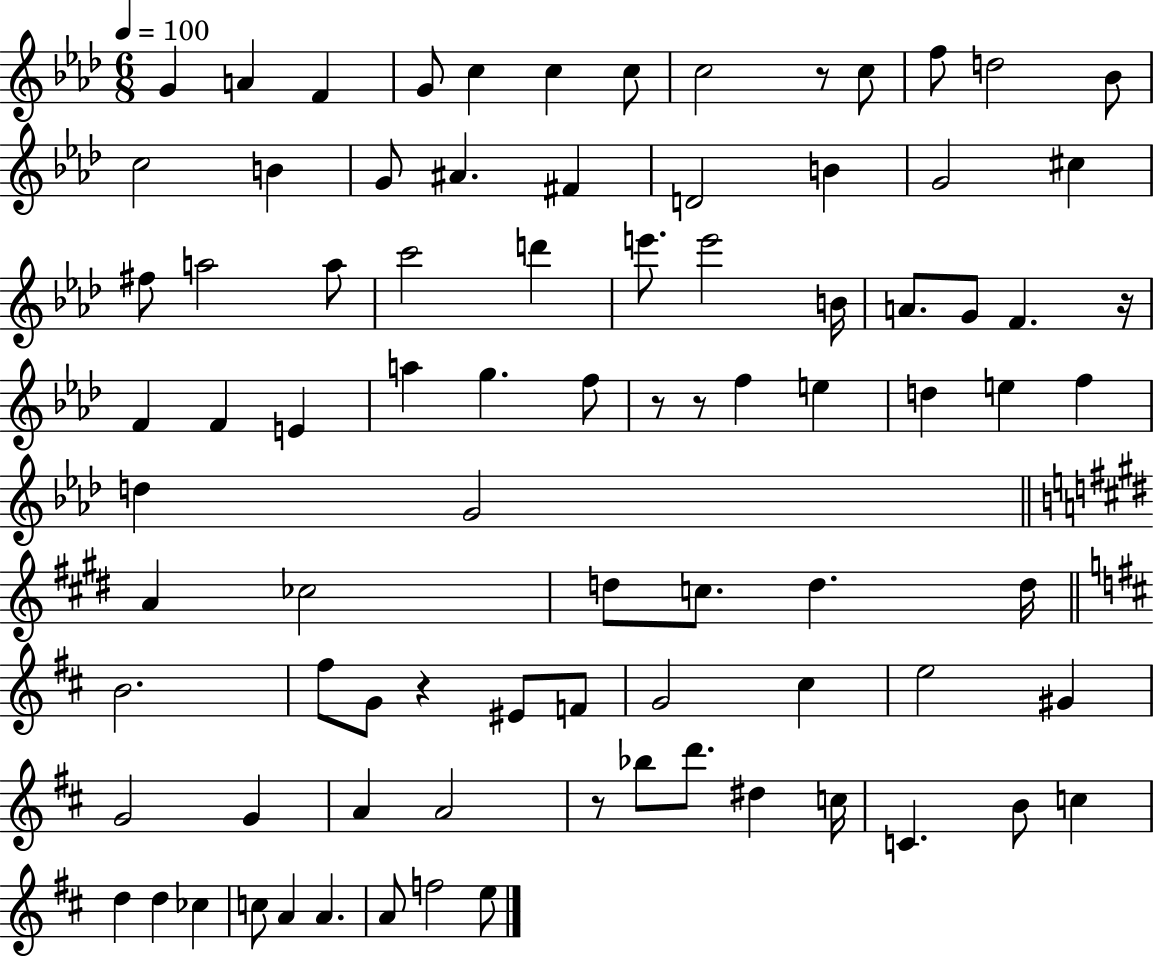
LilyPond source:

{
  \clef treble
  \numericTimeSignature
  \time 6/8
  \key aes \major
  \tempo 4 = 100
  g'4 a'4 f'4 | g'8 c''4 c''4 c''8 | c''2 r8 c''8 | f''8 d''2 bes'8 | \break c''2 b'4 | g'8 ais'4. fis'4 | d'2 b'4 | g'2 cis''4 | \break fis''8 a''2 a''8 | c'''2 d'''4 | e'''8. e'''2 b'16 | a'8. g'8 f'4. r16 | \break f'4 f'4 e'4 | a''4 g''4. f''8 | r8 r8 f''4 e''4 | d''4 e''4 f''4 | \break d''4 g'2 | \bar "||" \break \key e \major a'4 ces''2 | d''8 c''8. d''4. d''16 | \bar "||" \break \key d \major b'2. | fis''8 g'8 r4 eis'8 f'8 | g'2 cis''4 | e''2 gis'4 | \break g'2 g'4 | a'4 a'2 | r8 bes''8 d'''8. dis''4 c''16 | c'4. b'8 c''4 | \break d''4 d''4 ces''4 | c''8 a'4 a'4. | a'8 f''2 e''8 | \bar "|."
}